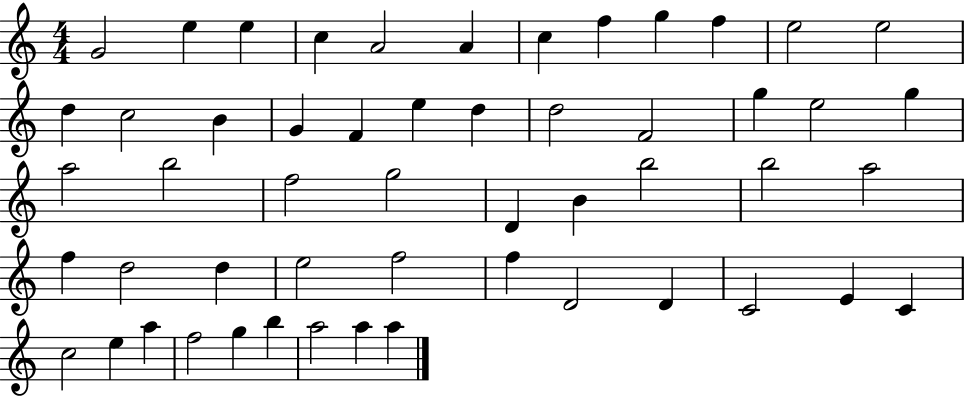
G4/h E5/q E5/q C5/q A4/h A4/q C5/q F5/q G5/q F5/q E5/h E5/h D5/q C5/h B4/q G4/q F4/q E5/q D5/q D5/h F4/h G5/q E5/h G5/q A5/h B5/h F5/h G5/h D4/q B4/q B5/h B5/h A5/h F5/q D5/h D5/q E5/h F5/h F5/q D4/h D4/q C4/h E4/q C4/q C5/h E5/q A5/q F5/h G5/q B5/q A5/h A5/q A5/q